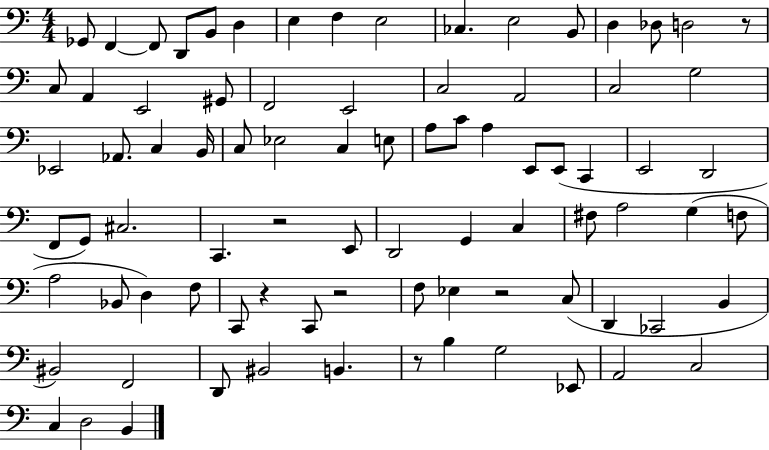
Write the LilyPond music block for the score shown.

{
  \clef bass
  \numericTimeSignature
  \time 4/4
  \key c \major
  ges,8 f,4~ f,8 d,8 b,8 d4 | e4 f4 e2 | ces4. e2 b,8 | d4 des8 d2 r8 | \break c8 a,4 e,2 gis,8 | f,2 e,2 | c2 a,2 | c2 g2 | \break ees,2 aes,8. c4 b,16 | c8 ees2 c4 e8 | a8 c'8 a4 e,8 e,8( c,4 | e,2 d,2 | \break f,8 g,8) cis2. | c,4. r2 e,8 | d,2 g,4 c4 | fis8 a2 g4( f8 | \break a2 bes,8 d4) f8 | c,8 r4 c,8 r2 | f8 ees4 r2 c8( | d,4 ces,2 b,4 | \break bis,2) f,2 | d,8 bis,2 b,4. | r8 b4 g2 ees,8 | a,2 c2 | \break c4 d2 b,4 | \bar "|."
}